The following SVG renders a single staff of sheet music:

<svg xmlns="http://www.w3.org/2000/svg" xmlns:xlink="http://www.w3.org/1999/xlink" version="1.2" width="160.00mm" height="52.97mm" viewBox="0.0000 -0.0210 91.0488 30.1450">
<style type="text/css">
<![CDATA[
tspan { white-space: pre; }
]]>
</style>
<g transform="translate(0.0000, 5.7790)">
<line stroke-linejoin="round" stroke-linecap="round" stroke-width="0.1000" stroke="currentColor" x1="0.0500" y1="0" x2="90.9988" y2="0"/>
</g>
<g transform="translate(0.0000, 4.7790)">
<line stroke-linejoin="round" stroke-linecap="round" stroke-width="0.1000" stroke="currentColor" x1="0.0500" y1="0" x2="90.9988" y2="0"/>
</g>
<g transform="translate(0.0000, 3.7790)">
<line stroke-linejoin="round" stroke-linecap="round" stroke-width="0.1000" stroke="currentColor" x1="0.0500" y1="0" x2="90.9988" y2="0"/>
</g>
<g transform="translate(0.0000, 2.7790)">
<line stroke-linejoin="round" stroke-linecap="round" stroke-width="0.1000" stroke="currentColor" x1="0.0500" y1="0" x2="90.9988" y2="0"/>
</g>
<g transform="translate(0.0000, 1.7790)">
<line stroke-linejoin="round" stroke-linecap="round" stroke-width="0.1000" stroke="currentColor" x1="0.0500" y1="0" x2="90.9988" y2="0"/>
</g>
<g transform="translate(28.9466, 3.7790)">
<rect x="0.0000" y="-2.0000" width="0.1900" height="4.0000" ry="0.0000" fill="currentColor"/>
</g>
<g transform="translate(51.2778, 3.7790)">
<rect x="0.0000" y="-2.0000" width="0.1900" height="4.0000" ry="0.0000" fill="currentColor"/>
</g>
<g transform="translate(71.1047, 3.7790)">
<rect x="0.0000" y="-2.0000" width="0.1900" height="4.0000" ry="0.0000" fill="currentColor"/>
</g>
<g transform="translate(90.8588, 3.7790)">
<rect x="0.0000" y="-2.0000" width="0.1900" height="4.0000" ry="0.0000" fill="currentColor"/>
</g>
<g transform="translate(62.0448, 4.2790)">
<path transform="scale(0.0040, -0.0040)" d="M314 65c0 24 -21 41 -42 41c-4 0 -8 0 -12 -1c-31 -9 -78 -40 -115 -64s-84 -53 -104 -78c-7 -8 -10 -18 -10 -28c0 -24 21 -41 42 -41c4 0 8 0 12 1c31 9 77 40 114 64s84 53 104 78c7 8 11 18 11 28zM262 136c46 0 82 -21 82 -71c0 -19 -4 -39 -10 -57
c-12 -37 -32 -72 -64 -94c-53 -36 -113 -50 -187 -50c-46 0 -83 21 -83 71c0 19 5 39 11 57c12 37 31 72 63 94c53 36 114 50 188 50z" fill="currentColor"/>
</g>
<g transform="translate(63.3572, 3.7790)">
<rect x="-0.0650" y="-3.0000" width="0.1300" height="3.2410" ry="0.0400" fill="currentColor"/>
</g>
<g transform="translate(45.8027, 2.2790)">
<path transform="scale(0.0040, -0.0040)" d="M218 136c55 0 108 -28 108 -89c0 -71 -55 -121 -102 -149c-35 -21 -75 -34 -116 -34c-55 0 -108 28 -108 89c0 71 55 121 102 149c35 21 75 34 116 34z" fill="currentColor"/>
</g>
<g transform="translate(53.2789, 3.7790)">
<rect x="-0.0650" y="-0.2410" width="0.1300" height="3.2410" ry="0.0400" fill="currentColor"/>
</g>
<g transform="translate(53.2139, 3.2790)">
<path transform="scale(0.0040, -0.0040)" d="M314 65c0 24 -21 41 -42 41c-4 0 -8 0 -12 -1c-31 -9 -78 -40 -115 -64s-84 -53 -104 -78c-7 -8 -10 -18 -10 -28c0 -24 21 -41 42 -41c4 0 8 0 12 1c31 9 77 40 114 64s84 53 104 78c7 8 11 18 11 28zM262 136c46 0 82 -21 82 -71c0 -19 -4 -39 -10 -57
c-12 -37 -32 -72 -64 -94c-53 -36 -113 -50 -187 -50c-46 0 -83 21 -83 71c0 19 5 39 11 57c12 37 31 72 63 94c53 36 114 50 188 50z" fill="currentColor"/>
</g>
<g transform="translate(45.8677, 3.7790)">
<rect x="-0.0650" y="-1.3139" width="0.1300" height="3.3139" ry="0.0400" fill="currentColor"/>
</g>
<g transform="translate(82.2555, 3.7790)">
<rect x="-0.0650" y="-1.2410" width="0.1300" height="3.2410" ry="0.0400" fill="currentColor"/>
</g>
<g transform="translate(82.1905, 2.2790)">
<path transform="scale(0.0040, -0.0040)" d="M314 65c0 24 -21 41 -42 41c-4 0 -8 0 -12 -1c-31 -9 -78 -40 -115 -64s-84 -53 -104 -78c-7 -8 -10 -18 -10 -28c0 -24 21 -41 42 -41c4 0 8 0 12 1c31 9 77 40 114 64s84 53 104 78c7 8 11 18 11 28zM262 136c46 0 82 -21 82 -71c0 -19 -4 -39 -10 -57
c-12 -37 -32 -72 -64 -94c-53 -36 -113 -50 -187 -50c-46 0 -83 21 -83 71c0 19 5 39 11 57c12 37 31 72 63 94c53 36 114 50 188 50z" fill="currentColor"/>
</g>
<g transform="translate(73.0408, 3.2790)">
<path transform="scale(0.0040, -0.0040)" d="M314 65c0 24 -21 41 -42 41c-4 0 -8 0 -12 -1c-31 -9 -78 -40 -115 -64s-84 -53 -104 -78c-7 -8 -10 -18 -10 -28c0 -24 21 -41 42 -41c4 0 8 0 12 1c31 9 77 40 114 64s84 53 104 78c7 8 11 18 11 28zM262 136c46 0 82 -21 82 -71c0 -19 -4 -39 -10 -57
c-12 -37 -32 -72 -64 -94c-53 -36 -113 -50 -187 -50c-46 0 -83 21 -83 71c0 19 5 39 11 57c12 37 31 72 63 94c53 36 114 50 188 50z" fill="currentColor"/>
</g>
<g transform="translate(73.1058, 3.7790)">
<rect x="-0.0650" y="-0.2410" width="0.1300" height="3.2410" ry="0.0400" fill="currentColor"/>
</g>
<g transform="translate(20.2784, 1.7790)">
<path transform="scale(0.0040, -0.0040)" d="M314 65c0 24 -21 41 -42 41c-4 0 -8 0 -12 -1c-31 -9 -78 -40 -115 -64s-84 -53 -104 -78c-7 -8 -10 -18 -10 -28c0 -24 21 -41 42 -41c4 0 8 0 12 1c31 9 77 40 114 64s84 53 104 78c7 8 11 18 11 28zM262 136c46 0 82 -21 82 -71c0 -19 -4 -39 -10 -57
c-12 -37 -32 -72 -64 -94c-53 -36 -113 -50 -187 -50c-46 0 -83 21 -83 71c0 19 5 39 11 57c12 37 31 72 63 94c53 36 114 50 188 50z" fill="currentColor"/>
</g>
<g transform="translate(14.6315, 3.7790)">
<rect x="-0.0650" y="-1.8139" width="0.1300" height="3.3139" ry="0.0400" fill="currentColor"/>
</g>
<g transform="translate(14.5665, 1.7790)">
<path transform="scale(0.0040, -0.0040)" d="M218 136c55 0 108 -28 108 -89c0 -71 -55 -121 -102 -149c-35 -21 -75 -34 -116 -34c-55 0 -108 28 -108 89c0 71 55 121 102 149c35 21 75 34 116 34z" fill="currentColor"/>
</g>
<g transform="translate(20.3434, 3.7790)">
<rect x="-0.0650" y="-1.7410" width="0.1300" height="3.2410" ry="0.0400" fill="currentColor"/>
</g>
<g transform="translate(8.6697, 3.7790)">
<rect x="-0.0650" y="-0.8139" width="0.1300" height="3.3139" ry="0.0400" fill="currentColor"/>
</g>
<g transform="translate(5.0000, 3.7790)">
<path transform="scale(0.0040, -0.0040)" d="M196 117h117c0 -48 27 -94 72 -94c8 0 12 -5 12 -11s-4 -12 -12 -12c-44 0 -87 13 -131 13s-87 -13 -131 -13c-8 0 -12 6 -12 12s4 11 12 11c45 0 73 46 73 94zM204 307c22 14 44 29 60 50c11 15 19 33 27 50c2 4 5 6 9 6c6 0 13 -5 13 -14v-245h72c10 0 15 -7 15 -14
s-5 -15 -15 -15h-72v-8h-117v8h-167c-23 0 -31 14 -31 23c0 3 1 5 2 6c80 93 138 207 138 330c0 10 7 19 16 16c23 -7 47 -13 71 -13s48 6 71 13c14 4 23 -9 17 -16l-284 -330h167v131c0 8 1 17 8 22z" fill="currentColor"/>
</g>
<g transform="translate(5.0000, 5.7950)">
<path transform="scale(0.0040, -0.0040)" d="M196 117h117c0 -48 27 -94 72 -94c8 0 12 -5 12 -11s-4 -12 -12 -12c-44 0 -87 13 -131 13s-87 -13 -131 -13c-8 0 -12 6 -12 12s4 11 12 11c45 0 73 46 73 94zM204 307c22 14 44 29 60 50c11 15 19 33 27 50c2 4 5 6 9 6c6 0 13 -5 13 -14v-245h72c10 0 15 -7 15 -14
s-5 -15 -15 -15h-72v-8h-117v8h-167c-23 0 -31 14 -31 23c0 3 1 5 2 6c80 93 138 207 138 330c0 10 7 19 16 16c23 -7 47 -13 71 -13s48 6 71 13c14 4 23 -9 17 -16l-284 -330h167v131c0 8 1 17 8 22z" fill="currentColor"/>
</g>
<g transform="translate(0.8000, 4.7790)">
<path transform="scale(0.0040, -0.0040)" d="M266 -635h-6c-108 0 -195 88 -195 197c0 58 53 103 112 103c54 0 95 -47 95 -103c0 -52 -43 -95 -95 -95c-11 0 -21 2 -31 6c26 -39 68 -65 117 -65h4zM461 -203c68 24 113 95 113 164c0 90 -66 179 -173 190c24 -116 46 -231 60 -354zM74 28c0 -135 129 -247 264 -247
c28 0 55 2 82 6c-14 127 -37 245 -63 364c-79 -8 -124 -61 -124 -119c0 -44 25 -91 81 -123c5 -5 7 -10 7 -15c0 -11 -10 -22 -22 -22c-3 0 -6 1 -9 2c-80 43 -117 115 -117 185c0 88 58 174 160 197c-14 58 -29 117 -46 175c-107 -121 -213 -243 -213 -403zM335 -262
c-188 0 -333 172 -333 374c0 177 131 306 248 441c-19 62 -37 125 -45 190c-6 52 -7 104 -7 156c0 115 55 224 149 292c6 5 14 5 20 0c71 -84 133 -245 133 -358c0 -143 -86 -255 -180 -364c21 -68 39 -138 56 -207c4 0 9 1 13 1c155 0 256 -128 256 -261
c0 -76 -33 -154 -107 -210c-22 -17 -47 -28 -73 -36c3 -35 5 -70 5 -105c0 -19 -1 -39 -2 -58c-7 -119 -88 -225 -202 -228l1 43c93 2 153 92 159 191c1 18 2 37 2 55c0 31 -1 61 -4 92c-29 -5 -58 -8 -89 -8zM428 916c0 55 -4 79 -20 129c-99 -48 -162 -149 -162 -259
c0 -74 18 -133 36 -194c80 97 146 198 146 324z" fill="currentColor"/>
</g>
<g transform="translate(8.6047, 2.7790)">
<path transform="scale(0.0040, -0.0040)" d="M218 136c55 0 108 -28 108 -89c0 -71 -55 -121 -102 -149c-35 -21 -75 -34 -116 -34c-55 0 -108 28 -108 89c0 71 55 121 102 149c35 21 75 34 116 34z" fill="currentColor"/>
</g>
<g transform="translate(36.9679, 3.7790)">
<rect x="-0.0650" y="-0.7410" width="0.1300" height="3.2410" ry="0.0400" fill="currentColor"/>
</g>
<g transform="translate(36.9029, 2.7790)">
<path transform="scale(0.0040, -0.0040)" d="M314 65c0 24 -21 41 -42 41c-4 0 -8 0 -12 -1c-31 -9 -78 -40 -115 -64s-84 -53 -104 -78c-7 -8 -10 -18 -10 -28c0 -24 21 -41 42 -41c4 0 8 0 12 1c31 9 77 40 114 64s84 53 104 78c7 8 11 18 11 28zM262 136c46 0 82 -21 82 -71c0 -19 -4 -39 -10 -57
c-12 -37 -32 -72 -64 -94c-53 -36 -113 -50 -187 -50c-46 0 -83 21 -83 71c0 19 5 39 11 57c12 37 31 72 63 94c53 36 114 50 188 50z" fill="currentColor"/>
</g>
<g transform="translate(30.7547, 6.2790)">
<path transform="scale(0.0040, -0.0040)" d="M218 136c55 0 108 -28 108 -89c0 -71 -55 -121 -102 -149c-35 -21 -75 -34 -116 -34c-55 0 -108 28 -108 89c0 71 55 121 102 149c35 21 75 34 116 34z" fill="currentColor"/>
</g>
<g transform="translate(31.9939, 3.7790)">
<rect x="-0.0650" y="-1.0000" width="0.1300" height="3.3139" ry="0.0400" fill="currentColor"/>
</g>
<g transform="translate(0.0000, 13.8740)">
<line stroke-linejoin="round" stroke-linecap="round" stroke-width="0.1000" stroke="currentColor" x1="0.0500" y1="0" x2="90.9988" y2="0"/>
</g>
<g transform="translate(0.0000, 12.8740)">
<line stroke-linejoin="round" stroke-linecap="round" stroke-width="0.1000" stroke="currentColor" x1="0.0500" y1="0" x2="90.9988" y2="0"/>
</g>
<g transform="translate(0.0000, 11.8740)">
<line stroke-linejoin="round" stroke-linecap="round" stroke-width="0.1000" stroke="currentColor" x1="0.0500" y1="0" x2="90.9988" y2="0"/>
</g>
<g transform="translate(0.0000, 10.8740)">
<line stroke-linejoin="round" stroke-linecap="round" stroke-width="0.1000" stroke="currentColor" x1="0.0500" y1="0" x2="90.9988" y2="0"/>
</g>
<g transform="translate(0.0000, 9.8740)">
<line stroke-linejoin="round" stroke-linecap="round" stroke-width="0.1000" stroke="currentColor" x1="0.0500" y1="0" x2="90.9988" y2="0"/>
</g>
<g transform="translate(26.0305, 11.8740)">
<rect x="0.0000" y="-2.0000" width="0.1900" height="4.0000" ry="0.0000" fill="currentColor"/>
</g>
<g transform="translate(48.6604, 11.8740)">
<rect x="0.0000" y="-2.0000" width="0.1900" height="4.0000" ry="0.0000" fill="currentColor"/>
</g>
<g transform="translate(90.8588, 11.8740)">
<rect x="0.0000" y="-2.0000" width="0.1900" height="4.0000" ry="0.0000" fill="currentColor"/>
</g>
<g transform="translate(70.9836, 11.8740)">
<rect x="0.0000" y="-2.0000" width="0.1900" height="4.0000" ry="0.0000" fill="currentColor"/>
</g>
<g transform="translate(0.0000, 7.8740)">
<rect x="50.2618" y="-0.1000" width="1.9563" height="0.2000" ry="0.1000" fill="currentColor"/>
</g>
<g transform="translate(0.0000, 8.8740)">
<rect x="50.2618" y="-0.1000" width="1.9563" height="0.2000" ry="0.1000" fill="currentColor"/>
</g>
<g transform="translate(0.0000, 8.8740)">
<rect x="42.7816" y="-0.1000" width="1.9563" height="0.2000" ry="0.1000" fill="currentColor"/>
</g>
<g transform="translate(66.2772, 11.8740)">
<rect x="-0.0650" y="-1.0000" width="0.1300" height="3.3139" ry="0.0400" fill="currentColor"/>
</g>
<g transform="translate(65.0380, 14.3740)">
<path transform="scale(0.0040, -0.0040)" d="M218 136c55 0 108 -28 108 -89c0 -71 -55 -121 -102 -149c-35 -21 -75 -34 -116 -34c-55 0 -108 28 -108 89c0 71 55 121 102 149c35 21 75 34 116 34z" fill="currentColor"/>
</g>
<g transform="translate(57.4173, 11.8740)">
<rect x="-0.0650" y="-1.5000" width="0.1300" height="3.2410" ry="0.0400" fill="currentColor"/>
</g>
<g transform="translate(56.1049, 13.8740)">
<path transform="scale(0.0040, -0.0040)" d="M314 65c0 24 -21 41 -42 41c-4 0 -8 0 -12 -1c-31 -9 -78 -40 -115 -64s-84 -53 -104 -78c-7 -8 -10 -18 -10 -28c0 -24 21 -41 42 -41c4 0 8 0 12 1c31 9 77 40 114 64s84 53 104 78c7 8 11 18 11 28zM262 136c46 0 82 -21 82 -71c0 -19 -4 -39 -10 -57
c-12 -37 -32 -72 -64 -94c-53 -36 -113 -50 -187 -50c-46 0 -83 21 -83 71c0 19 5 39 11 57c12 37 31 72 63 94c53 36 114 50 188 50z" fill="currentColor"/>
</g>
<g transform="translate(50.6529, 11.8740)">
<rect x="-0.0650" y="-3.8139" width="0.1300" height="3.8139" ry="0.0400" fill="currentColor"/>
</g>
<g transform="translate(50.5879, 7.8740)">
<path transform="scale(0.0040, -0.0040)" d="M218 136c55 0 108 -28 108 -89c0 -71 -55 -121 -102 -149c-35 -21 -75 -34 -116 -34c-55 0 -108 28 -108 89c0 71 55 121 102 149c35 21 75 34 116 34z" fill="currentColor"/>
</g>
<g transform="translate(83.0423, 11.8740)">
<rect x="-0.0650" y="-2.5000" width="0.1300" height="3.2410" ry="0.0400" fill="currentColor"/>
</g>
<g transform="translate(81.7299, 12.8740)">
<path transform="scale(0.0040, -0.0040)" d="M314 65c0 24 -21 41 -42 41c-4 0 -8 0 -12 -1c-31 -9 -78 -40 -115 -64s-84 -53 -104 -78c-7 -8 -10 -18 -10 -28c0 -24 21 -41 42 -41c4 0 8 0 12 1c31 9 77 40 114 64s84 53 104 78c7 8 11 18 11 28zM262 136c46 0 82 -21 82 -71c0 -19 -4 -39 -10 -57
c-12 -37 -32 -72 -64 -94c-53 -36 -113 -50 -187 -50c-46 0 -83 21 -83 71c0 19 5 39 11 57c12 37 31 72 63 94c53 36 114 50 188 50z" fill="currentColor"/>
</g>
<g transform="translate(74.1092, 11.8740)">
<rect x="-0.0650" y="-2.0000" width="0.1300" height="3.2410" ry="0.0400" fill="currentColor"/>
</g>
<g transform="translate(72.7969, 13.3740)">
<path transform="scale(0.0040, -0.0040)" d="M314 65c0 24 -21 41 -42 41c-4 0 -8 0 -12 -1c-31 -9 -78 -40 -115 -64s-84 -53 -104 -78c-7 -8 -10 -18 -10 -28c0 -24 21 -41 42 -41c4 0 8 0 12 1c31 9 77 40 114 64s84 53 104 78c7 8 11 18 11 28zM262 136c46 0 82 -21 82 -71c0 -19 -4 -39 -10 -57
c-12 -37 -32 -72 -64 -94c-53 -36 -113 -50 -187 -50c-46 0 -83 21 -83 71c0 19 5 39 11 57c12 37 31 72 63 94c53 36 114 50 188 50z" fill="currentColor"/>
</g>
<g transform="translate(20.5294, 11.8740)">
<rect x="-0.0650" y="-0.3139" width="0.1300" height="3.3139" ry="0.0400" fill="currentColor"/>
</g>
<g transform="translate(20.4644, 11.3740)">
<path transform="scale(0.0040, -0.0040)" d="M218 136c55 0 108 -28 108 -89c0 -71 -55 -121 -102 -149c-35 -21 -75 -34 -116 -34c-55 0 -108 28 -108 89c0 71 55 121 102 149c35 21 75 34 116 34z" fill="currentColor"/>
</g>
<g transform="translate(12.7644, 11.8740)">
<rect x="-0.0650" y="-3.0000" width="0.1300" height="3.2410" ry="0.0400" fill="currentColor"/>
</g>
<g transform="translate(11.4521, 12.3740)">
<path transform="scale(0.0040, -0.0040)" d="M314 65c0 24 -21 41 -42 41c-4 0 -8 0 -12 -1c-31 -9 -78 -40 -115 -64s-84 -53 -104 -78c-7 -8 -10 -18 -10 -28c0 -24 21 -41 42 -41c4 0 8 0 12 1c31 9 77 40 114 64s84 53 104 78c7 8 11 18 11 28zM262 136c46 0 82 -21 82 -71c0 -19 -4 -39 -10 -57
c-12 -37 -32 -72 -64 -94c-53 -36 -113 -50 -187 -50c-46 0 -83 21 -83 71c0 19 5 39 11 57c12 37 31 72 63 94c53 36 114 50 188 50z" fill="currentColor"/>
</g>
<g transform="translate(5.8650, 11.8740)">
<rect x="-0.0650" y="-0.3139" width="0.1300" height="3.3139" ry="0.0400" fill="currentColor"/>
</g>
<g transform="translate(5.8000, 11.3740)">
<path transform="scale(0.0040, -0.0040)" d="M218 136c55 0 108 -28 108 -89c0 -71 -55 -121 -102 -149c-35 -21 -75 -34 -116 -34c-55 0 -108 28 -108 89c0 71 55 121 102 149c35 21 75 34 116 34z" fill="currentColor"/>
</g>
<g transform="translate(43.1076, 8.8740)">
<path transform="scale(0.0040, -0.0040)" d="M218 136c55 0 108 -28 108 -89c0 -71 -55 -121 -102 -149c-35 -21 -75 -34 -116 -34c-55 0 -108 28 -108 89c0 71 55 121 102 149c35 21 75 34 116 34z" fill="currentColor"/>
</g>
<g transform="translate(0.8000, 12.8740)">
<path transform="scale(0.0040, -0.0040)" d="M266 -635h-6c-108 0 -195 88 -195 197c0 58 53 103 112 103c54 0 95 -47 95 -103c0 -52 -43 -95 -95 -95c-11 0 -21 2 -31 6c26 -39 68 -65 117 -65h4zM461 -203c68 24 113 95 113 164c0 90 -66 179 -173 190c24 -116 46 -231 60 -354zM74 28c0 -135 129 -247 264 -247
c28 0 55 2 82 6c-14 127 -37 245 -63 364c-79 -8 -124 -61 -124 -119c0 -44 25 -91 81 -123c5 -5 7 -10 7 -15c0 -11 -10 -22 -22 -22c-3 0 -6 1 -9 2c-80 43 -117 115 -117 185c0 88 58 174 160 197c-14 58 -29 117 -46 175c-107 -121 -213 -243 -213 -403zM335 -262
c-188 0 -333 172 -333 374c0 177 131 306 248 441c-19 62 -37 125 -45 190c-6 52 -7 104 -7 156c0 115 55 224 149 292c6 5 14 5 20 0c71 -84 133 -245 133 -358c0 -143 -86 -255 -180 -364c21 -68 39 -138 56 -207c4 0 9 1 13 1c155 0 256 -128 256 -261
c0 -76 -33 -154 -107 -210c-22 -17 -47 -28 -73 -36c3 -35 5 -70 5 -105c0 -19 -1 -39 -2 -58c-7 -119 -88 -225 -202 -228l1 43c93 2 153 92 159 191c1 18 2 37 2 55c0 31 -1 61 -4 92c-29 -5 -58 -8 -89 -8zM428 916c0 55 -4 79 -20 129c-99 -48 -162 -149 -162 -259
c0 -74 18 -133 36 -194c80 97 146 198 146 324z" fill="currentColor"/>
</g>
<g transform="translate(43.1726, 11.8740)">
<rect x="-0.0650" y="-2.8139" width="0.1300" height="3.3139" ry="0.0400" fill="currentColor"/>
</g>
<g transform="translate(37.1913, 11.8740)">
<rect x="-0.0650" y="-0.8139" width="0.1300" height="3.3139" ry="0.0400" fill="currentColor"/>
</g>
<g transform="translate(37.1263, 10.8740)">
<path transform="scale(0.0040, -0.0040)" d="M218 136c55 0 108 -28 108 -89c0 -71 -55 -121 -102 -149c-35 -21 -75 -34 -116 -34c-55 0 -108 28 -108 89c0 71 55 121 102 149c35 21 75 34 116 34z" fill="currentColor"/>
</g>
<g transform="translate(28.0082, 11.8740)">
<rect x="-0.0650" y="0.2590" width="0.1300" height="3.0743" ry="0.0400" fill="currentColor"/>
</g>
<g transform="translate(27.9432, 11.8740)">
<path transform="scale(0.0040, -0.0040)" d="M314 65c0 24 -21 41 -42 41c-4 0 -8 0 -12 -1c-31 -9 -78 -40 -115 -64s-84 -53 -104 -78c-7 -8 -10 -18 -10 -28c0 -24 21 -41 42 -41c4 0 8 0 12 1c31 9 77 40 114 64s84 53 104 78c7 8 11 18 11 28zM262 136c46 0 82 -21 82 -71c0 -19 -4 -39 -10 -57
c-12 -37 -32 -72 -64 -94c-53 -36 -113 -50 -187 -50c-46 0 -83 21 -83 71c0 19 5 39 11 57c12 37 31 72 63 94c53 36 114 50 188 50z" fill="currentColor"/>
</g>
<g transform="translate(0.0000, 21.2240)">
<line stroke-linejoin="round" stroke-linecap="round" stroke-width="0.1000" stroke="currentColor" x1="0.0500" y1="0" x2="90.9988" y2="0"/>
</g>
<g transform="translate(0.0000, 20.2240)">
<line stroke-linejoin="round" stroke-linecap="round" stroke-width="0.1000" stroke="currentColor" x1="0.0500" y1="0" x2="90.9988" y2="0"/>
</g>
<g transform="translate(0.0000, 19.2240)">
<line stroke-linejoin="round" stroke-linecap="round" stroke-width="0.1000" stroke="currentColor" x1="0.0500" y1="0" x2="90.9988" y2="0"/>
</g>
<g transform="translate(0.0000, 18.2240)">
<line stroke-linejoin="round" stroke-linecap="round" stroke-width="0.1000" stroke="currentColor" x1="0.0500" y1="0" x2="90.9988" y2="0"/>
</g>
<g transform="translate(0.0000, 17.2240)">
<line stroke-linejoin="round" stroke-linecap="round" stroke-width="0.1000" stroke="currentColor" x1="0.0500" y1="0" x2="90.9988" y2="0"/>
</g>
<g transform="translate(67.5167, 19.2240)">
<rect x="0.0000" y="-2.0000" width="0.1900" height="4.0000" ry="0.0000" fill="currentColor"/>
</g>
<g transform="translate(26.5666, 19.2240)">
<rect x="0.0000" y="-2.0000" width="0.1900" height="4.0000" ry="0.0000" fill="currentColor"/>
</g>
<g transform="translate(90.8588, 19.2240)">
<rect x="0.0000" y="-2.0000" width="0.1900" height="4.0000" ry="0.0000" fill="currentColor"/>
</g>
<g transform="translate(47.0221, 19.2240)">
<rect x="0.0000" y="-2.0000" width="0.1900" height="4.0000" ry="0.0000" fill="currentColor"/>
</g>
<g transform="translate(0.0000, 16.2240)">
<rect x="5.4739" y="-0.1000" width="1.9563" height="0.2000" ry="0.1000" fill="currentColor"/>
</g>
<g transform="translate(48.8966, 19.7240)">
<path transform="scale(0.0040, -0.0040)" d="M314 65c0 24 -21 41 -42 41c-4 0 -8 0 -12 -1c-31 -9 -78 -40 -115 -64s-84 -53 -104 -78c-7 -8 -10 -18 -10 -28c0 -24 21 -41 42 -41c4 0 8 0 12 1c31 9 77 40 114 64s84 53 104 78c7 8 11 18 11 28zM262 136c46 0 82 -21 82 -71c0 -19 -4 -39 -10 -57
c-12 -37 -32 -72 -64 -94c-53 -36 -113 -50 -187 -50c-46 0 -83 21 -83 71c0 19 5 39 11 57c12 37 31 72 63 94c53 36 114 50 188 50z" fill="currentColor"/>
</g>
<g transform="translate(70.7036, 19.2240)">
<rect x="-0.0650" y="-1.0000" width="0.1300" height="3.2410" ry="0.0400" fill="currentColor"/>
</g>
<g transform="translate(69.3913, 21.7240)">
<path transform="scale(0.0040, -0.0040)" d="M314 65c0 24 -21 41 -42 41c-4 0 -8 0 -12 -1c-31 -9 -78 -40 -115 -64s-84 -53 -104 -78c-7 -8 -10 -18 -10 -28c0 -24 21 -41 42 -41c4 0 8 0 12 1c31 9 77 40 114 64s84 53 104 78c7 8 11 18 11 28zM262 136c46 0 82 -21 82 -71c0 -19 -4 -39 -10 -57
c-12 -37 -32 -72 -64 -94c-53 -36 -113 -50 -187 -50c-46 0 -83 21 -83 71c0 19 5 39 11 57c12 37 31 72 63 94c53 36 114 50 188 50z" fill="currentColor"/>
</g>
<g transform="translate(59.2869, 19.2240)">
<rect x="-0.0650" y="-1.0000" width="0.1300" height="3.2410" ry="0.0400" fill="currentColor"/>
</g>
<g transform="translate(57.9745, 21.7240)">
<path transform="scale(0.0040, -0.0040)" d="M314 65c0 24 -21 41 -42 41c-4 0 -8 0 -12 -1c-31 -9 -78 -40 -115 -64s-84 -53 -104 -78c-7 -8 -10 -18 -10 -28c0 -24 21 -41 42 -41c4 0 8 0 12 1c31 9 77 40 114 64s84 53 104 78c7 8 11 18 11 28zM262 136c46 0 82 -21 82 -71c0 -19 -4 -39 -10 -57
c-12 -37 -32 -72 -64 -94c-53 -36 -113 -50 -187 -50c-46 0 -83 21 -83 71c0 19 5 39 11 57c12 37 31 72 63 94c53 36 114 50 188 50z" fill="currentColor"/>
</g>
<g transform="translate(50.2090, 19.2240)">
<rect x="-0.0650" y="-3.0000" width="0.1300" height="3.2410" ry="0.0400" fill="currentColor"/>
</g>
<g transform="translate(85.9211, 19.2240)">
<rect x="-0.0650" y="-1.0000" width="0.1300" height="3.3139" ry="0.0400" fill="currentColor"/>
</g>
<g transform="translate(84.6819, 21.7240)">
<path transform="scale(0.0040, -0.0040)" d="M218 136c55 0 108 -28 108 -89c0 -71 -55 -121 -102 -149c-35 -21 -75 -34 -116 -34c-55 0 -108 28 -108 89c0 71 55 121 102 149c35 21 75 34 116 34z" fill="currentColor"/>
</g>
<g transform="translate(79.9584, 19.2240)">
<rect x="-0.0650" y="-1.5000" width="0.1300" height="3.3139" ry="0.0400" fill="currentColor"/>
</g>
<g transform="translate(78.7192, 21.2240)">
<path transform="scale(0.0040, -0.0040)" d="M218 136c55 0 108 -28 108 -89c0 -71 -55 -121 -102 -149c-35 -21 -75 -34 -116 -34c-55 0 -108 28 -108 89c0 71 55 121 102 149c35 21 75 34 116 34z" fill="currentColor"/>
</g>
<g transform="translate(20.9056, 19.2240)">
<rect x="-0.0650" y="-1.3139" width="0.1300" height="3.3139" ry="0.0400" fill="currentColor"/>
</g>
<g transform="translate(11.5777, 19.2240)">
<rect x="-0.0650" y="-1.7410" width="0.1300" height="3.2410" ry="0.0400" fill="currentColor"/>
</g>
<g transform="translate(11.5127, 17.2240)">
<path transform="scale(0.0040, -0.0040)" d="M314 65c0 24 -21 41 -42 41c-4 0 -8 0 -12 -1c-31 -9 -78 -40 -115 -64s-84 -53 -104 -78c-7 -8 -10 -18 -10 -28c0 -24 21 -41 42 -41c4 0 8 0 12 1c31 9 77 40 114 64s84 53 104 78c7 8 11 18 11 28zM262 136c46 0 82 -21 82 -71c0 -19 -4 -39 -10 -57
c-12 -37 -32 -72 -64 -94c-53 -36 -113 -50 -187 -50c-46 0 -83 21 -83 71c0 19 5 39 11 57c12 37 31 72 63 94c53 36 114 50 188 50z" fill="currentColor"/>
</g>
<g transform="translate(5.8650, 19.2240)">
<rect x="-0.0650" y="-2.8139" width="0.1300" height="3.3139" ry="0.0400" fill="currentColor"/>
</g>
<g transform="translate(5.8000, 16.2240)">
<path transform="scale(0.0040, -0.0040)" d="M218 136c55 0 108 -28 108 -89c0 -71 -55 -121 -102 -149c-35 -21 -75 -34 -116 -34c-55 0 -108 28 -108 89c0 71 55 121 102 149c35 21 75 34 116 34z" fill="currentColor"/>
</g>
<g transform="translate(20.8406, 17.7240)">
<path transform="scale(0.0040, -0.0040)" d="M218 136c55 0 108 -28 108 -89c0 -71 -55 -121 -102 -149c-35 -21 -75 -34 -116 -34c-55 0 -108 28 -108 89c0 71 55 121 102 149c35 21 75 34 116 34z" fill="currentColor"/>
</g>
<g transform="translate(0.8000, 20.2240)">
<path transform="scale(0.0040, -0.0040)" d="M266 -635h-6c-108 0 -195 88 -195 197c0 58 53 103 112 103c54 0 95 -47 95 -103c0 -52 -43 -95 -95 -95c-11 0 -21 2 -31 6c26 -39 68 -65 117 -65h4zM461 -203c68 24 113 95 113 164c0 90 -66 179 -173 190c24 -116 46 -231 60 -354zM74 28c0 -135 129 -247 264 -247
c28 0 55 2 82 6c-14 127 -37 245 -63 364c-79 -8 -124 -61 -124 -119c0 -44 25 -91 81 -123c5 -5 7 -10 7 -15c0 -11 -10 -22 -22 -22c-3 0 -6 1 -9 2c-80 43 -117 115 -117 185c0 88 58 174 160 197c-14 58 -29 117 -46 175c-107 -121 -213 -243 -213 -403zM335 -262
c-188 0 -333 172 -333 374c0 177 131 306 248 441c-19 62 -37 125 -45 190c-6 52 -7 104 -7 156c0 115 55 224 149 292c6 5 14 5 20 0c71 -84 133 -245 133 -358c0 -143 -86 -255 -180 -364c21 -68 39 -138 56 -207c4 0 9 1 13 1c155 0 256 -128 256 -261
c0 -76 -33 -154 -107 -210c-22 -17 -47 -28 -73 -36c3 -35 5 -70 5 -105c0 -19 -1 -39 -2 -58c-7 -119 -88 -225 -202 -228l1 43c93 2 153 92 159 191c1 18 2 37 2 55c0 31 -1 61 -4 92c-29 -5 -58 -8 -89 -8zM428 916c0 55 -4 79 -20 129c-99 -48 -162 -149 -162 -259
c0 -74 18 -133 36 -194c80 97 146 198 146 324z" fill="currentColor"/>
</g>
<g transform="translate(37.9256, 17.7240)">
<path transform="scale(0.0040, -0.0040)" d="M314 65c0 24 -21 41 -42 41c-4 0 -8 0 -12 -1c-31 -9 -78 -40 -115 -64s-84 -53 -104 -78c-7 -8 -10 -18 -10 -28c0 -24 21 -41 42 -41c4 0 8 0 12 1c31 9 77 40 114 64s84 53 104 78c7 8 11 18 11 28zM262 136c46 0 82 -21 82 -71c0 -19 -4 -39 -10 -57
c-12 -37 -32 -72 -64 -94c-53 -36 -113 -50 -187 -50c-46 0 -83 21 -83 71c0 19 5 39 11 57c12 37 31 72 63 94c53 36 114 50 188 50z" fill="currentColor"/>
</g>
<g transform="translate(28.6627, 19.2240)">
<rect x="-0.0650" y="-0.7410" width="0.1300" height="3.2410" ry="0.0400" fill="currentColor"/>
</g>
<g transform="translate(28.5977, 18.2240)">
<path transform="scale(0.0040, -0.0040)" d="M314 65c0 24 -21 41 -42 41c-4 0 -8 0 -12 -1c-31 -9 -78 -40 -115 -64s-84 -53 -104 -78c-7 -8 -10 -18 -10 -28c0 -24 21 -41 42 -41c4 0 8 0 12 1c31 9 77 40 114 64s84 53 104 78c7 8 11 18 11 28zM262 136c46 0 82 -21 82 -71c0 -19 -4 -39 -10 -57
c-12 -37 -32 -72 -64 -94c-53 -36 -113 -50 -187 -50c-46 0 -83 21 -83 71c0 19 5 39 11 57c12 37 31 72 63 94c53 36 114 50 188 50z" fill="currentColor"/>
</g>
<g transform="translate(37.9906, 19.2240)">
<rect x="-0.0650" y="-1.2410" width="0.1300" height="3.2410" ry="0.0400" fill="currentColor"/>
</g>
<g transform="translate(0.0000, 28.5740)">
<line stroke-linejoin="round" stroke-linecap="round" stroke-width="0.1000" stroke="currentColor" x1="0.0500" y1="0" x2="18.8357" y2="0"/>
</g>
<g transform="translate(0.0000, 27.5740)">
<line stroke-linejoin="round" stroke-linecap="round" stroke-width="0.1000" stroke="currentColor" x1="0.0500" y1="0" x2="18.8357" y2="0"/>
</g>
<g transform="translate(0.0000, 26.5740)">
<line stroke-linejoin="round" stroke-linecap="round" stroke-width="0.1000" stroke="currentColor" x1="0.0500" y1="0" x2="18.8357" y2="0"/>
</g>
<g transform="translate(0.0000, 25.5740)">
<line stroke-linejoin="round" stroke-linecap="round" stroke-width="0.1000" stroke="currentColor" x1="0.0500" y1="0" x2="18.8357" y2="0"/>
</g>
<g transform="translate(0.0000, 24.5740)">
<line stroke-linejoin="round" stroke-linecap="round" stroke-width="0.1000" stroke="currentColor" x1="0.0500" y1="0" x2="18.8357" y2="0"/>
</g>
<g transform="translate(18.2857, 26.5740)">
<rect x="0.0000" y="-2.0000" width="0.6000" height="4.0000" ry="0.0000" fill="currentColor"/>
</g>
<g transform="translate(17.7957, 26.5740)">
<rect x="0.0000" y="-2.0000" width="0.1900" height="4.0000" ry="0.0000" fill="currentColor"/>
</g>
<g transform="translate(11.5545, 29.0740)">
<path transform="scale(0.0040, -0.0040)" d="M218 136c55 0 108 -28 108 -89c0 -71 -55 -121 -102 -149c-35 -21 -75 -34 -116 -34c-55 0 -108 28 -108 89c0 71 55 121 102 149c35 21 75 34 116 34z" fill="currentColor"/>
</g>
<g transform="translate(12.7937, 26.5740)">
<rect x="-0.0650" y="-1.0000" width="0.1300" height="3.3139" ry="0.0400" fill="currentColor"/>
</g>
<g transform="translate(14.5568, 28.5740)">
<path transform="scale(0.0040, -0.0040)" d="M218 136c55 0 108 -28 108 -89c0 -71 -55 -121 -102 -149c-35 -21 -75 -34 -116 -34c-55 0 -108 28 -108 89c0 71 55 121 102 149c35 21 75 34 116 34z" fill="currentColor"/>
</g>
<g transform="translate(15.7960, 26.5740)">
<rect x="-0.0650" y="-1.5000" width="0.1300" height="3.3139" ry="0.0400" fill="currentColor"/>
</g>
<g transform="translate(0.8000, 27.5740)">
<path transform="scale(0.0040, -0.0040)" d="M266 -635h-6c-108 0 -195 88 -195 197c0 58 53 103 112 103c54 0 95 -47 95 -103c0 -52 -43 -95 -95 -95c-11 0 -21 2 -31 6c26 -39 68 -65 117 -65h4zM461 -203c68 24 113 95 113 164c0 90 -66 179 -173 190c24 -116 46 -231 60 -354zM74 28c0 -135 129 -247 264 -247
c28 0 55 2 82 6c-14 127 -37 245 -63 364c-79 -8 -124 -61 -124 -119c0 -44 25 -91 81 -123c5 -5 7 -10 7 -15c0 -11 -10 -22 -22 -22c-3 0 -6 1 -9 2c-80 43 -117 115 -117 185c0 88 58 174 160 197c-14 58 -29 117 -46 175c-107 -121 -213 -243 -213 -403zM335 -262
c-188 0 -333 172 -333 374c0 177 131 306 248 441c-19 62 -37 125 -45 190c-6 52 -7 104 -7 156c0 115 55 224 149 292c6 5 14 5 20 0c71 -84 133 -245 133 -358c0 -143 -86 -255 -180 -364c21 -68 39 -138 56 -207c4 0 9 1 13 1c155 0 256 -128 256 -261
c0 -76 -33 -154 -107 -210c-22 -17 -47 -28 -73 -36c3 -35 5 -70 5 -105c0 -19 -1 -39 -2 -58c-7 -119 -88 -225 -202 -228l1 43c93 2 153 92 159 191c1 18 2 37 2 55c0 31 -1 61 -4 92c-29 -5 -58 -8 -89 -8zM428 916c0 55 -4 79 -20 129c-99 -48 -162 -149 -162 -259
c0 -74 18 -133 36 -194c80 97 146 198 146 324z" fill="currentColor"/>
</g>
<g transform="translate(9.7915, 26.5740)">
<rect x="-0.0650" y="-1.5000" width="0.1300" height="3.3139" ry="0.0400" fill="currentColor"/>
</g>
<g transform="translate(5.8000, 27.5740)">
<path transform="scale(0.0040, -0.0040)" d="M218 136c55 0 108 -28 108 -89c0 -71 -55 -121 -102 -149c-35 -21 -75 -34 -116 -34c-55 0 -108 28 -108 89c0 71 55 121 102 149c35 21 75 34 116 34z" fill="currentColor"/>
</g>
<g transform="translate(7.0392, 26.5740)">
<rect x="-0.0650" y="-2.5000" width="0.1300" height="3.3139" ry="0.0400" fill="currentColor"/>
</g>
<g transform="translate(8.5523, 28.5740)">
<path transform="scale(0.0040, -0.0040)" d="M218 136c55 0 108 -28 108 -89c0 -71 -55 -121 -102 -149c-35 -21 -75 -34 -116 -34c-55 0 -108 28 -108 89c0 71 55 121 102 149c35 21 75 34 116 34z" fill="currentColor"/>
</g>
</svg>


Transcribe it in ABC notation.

X:1
T:
M:4/4
L:1/8
K:C
d2 f2 f4 | D2 d4 e2 | c4 A4 | c4 e4 |
c2 A4 c2 | B4 d2 a2 | c'2 E4 D2 | F4 G4 |
a2 f4 e2 | d4 e4 | A4 D4 | D4 E2 D2 |
G2 E2 D2 E2 |]